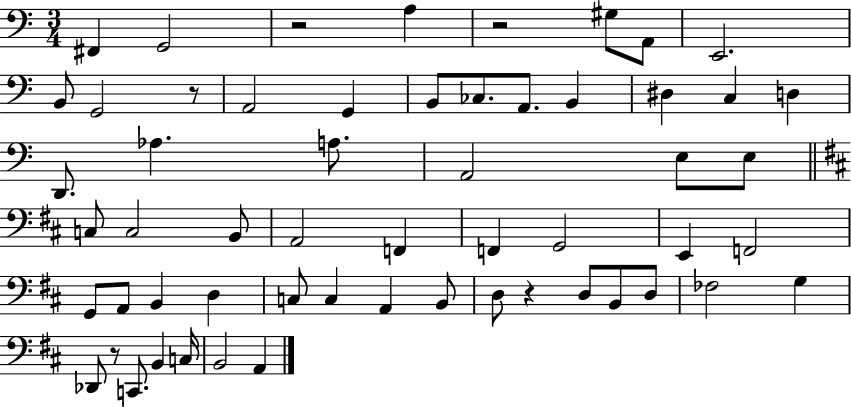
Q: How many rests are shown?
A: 5